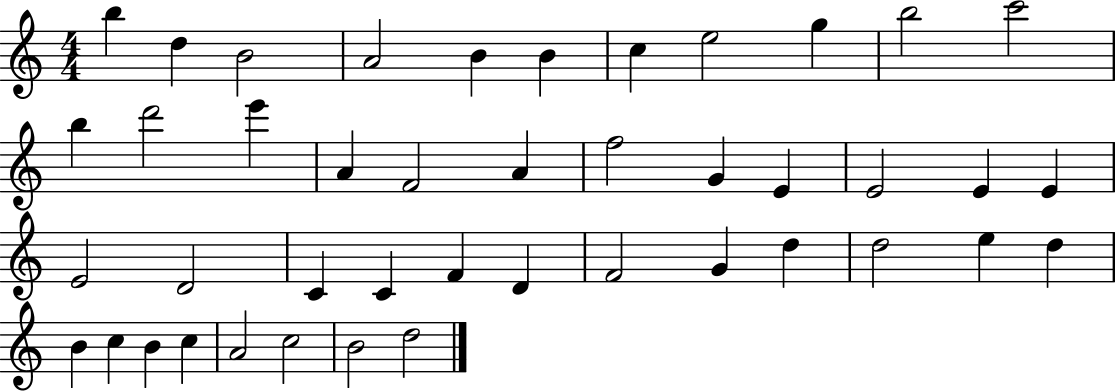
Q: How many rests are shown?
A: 0